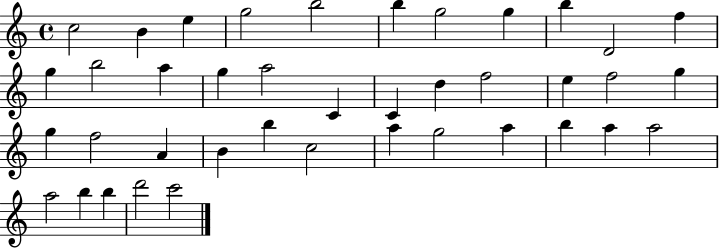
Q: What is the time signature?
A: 4/4